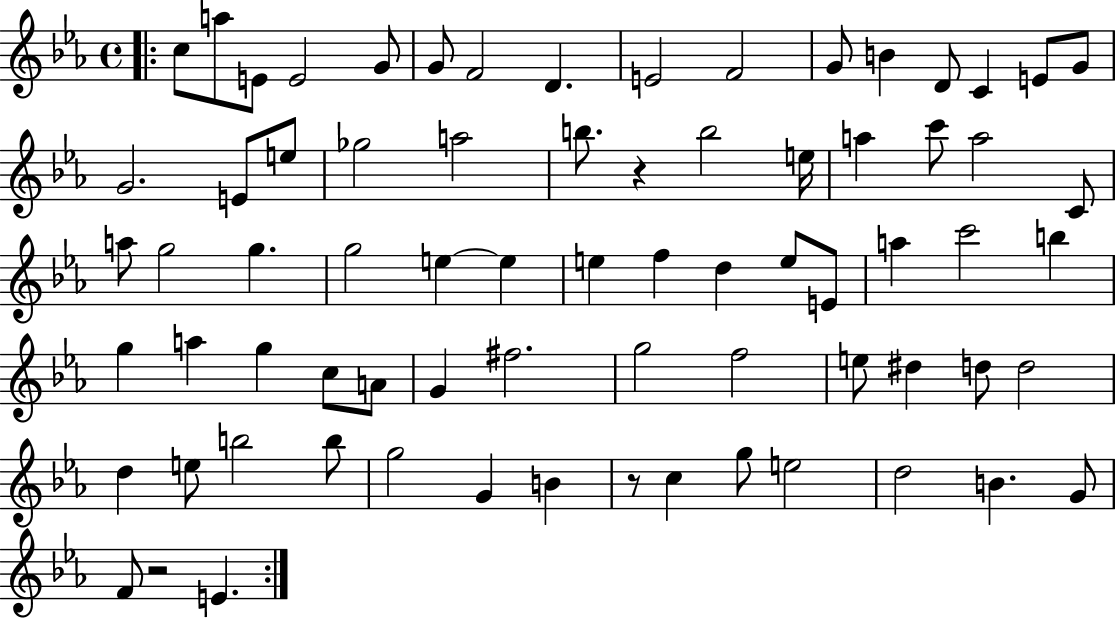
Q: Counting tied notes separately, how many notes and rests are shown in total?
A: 73